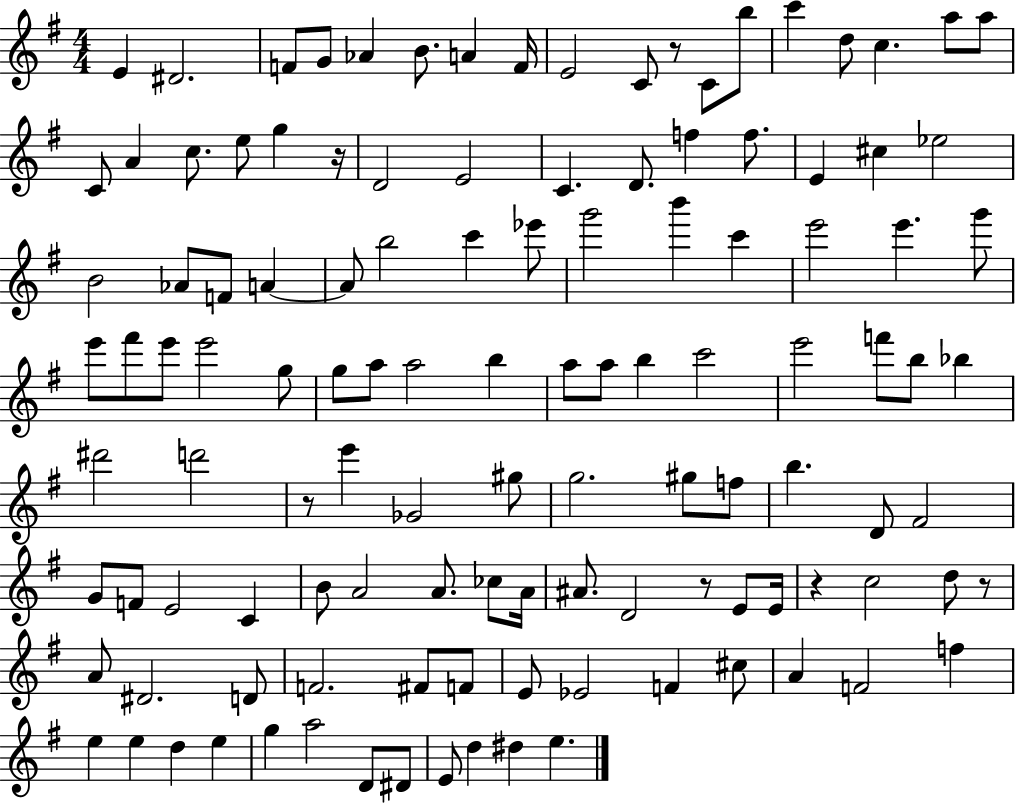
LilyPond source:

{
  \clef treble
  \numericTimeSignature
  \time 4/4
  \key g \major
  e'4 dis'2. | f'8 g'8 aes'4 b'8. a'4 f'16 | e'2 c'8 r8 c'8 b''8 | c'''4 d''8 c''4. a''8 a''8 | \break c'8 a'4 c''8. e''8 g''4 r16 | d'2 e'2 | c'4. d'8. f''4 f''8. | e'4 cis''4 ees''2 | \break b'2 aes'8 f'8 a'4~ | a'8 b''2 c'''4 ees'''8 | g'''2 b'''4 c'''4 | e'''2 e'''4. g'''8 | \break e'''8 fis'''8 e'''8 e'''2 g''8 | g''8 a''8 a''2 b''4 | a''8 a''8 b''4 c'''2 | e'''2 f'''8 b''8 bes''4 | \break dis'''2 d'''2 | r8 e'''4 ges'2 gis''8 | g''2. gis''8 f''8 | b''4. d'8 fis'2 | \break g'8 f'8 e'2 c'4 | b'8 a'2 a'8. ces''8 a'16 | ais'8. d'2 r8 e'8 e'16 | r4 c''2 d''8 r8 | \break a'8 dis'2. d'8 | f'2. fis'8 f'8 | e'8 ees'2 f'4 cis''8 | a'4 f'2 f''4 | \break e''4 e''4 d''4 e''4 | g''4 a''2 d'8 dis'8 | e'8 d''4 dis''4 e''4. | \bar "|."
}